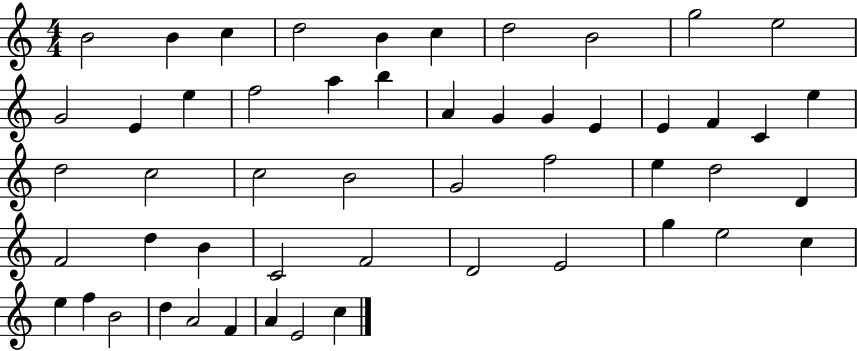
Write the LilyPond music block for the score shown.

{
  \clef treble
  \numericTimeSignature
  \time 4/4
  \key c \major
  b'2 b'4 c''4 | d''2 b'4 c''4 | d''2 b'2 | g''2 e''2 | \break g'2 e'4 e''4 | f''2 a''4 b''4 | a'4 g'4 g'4 e'4 | e'4 f'4 c'4 e''4 | \break d''2 c''2 | c''2 b'2 | g'2 f''2 | e''4 d''2 d'4 | \break f'2 d''4 b'4 | c'2 f'2 | d'2 e'2 | g''4 e''2 c''4 | \break e''4 f''4 b'2 | d''4 a'2 f'4 | a'4 e'2 c''4 | \bar "|."
}